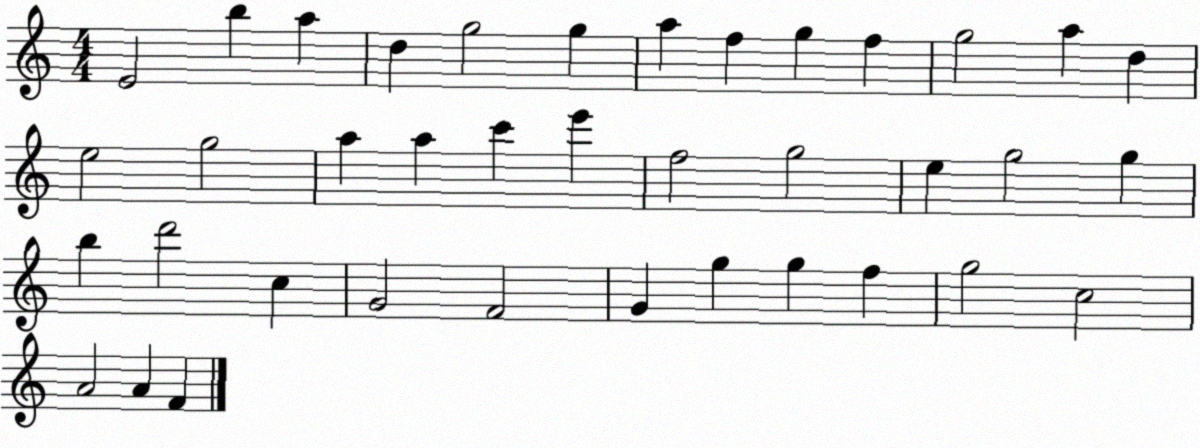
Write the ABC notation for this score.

X:1
T:
M:4/4
L:1/8
K:C
E4 b2 a2 | d2 g4 g2 | a2 f2 g2 f2 | g4 a2 d2 |
e4 g4 | a2 a2 c'2 e'2 | f4 g4 | e2 g4 g2 |
b2 d'4 c2 | G4 F4 | G2 g2 g2 f2 | g4 c4 |
A4 A2 F2 |]